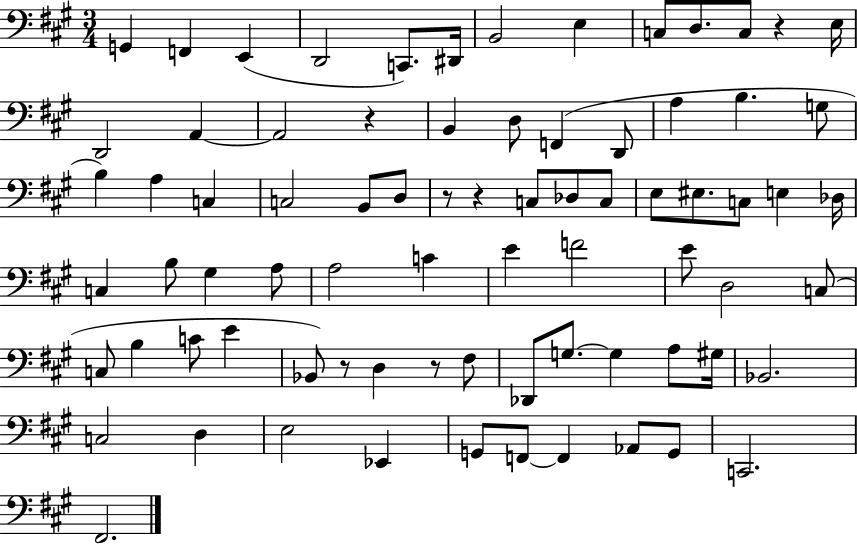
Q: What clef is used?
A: bass